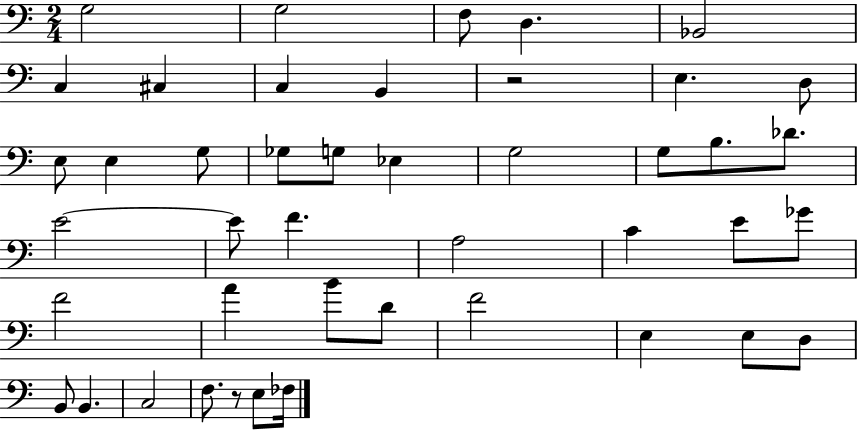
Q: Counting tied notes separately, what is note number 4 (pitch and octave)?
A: D3